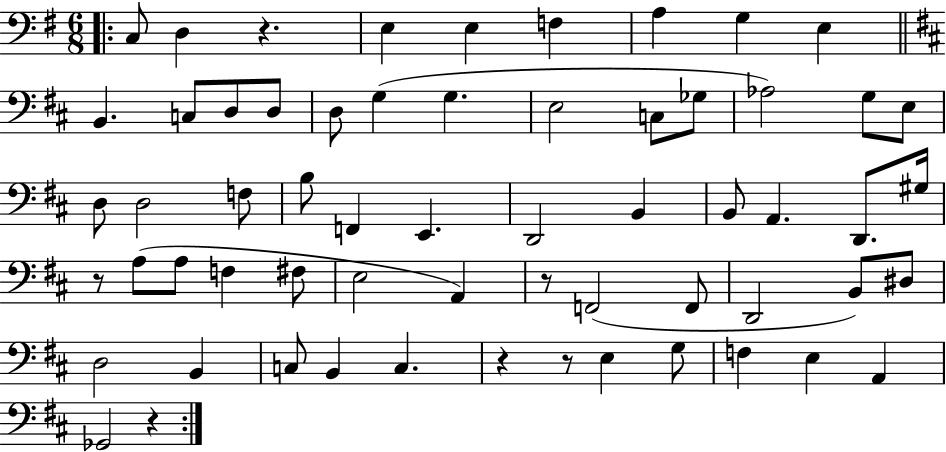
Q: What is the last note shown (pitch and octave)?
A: Gb2